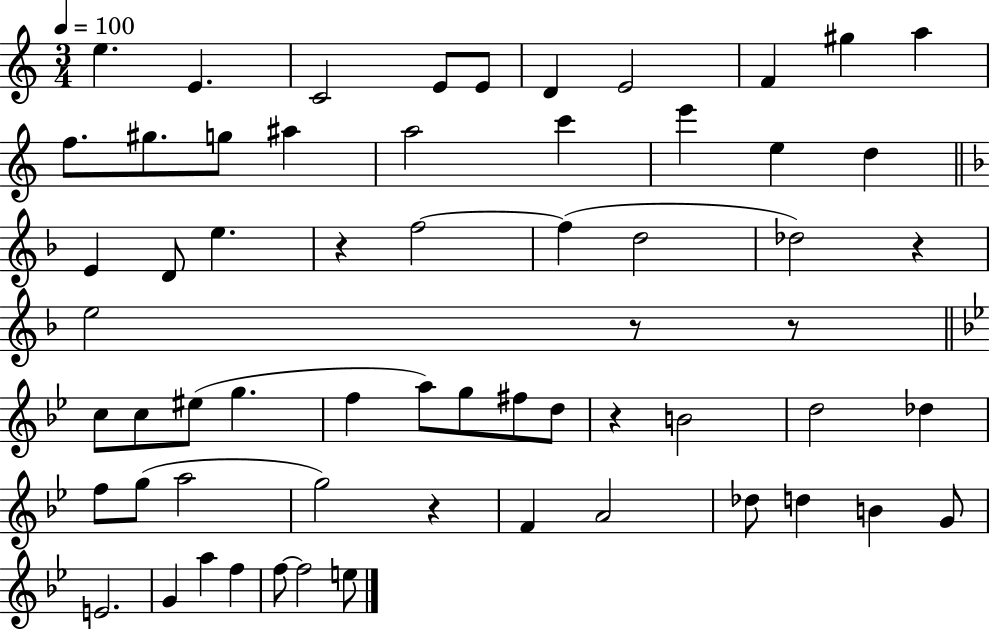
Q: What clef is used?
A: treble